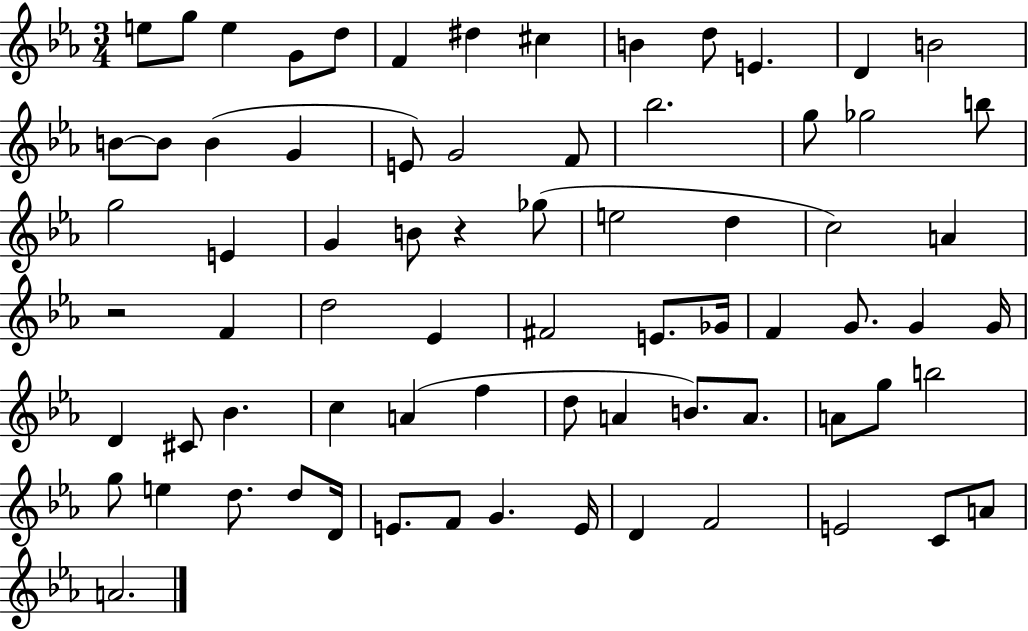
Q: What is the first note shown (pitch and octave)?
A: E5